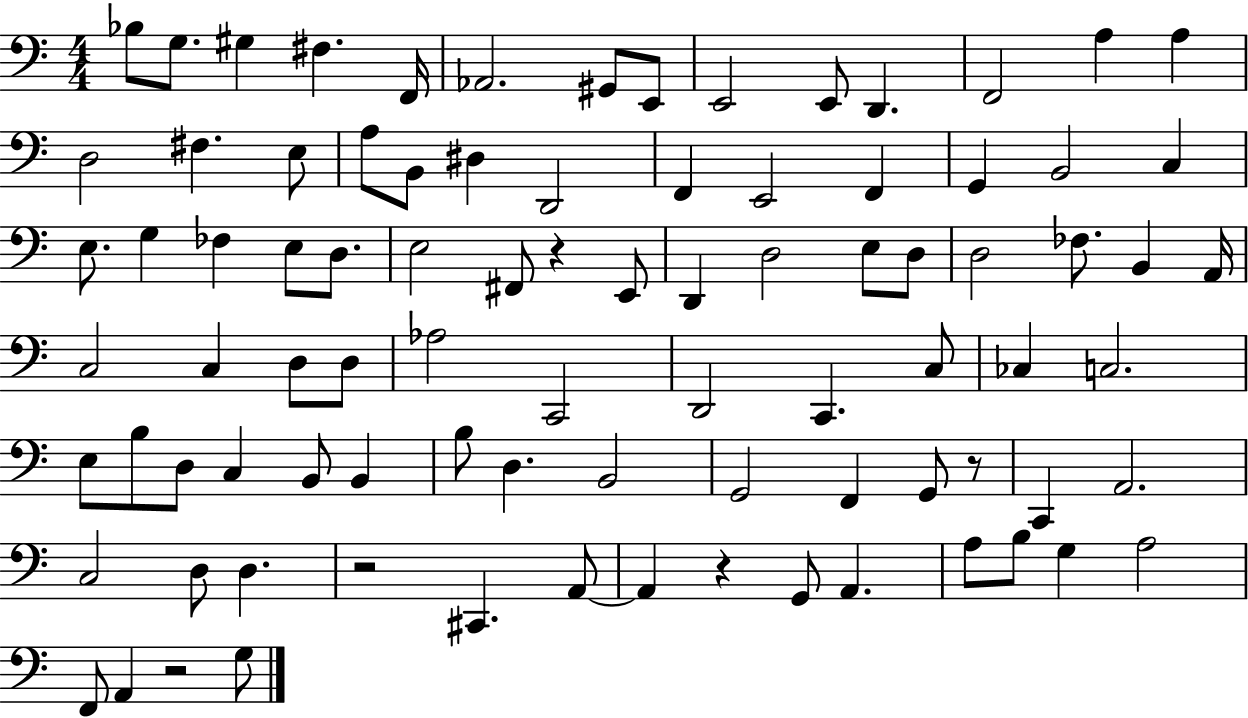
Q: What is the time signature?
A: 4/4